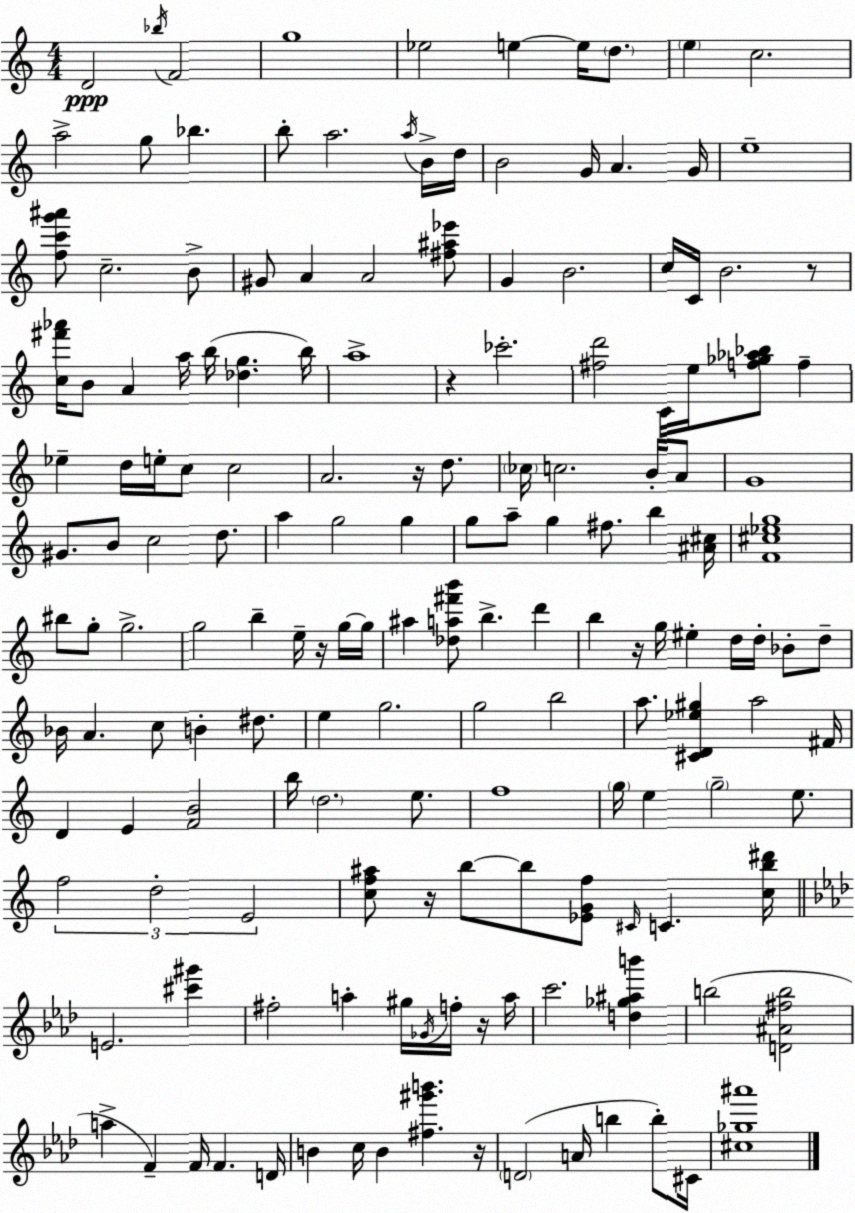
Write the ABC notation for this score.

X:1
T:
M:4/4
L:1/8
K:C
!ppp!D4 {/_b/2} F4 | g8 | _e4 =e2- =e/2 d3/2 | e2 c6 |
!accent!a4 g _b3 | .b a6 {/a/2} !accent!B/2 d/2 | B4 G/2 A3 G/2 | !tenuto!e8 |
[fc'g'^a'] !tenuto!c6 !accent!B | ^G A2 A4 [^f^a_e'] | G2 B6 | c/2 C/2 B6 z |
[c^f'_a']/2 B =A2 =a/2 (b/2 [_dg]3 b/2) | !accent!a8 | z2 ._c'6 | [^fd']4 C/2 e/2 [=f_g_a_b] !tenuto!=f2 |
!tenuto!_e2 d/2 .=e/2 c c4 | A6 z/2 d3/2 | _c/2 =c6 .B/2 A | G8 |
^G3/2 B c4 d3/2 | a2 g4 g2 | g !tenuto!a g2 ^f3/2 b2 [^A^c]/2 | [F^c_eg]8 |
^b .g !accent!g6 | g4 !tenuto!b2 !tenuto!e/2 z/2 g/2- g/2 | ^a2 [_d=a^f'b'] !accent!b3 =d'2 | b2 z/2 g/2 .^e2 d/2 .d/2 ._B !tenuto!d |
_B/2 A3 c .=B2 ^d3/2 | e2 g6 | g4 b4 | a3/2 [^CD_e^g]2 a4 ^F/2 |
D2 E2 [FB]4 | b/2 d6 e3/2 | f8 | g/2 e2 !tenuto!g4 e3/2 |
(3f4 .d4 E4 | [cf^a] z/2 b- b [_EGf] {^C/2} =C3 [=cb^d']/2 ||
K:Fm
=E6 [^c'^g']2 | .^f4 .=a2 ^g/2 {/_G/2} .=f/2 z/2 =a/2 | c'6 [=d_g^a=b']2 | (=b4 [=D^A^f=b]4 |
!accent!=a2 !tenuto!F2) F/2 F3 =D/2 | =B2 c/2 =B2 [^f^g'=b']3 z/2 | (=D4 =A/2 =b2 .=b) ^C/2 | [^c_g^a']8 |]